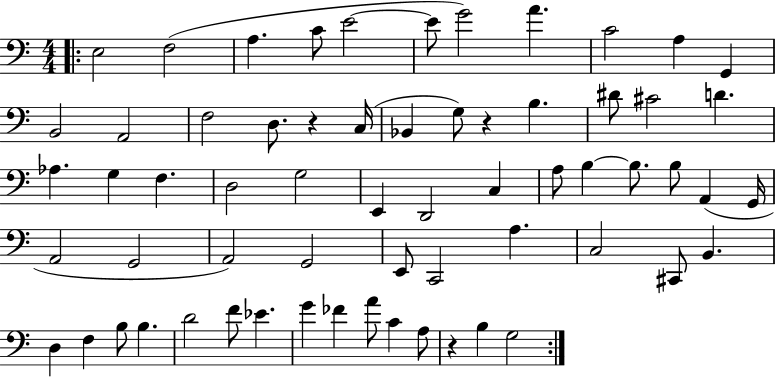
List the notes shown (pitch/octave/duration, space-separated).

E3/h F3/h A3/q. C4/e E4/h E4/e G4/h A4/q. C4/h A3/q G2/q B2/h A2/h F3/h D3/e. R/q C3/s Bb2/q G3/e R/q B3/q. D#4/e C#4/h D4/q. Ab3/q. G3/q F3/q. D3/h G3/h E2/q D2/h C3/q A3/e B3/q B3/e. B3/e A2/q G2/s A2/h G2/h A2/h G2/h E2/e C2/h A3/q. C3/h C#2/e B2/q. D3/q F3/q B3/e B3/q. D4/h F4/e Eb4/q. G4/q Fb4/q A4/e C4/q A3/e R/q B3/q G3/h